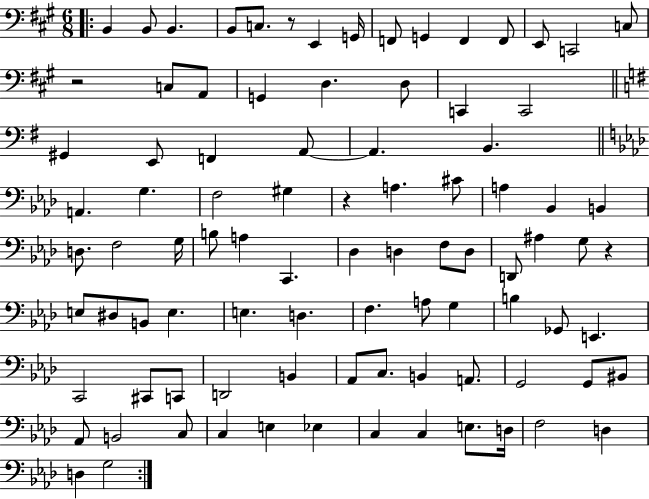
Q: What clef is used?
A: bass